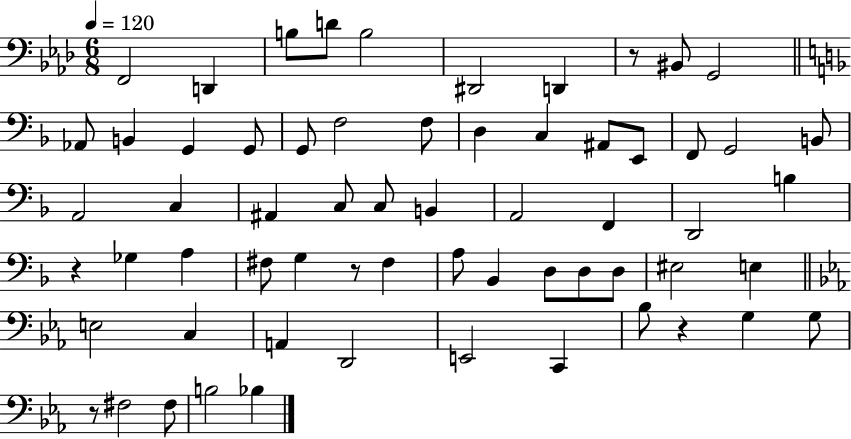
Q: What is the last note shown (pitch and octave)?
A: Bb3